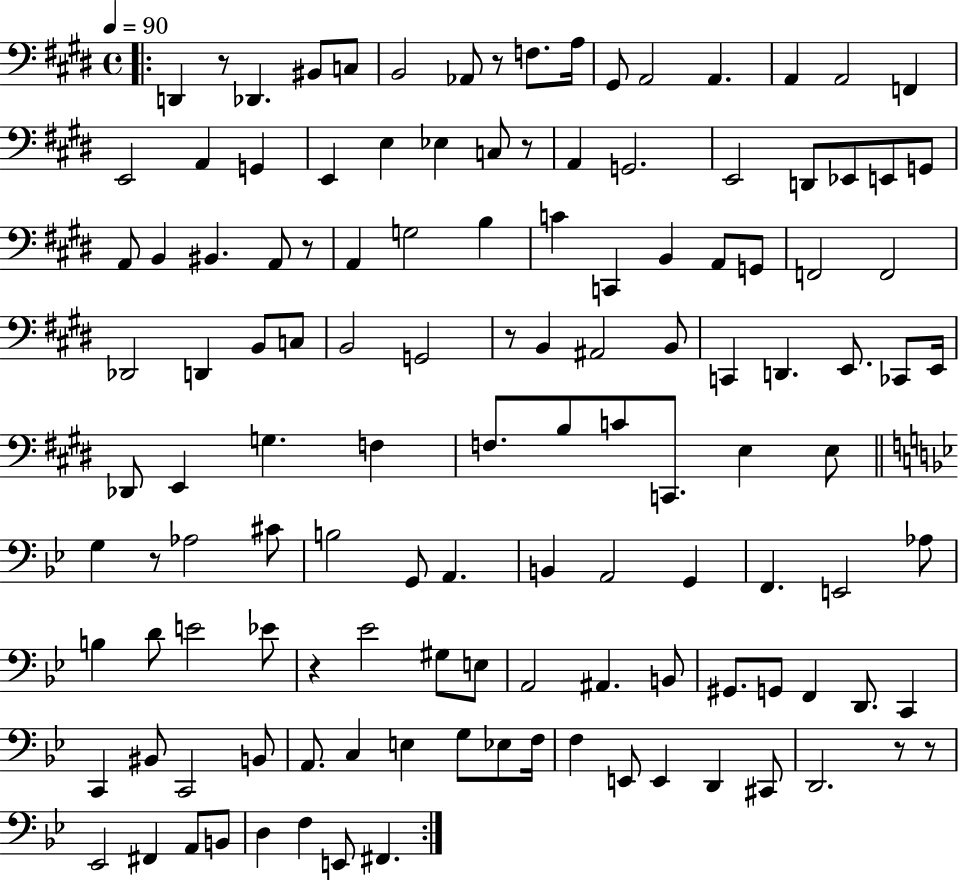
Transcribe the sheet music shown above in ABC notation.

X:1
T:
M:C
L:1/8
Q:1/4=90
K:E clef=bass
|: =D,,2 z _D,,3 ^B,, =C, | B,,4 _A,, z =F,3/2 =A,/2 | G,, A,,4 A,,3 | A,,2 A,,4 =F,,2 |
E,,4 A,,2 =G,,2 | E,,2 E,2 _E,2 =C, z | A,,2 =G,,6 | E,,4 =D,, _E,, =E,, =G,, |
A,, B,,2 ^B,,3 A,, z | A,,2 =G,4 B,2 | =C2 =C,,2 B,,2 A,, =G,, | =F,,4 =F,,4 |
_D,,4 =D,,2 B,, =C, | B,,4 =G,,4 | z B,,2 ^A,,4 B,, | =C,,2 =D,,3 E,,3/2 _C,, E,,/2 |
_D,, E,,2 =G,3 =F,2 | =F,3/2 B, =C =C,,3/2 E,2 E, ||
K:Gm clef=bass
G,2 z _A,4 ^C | =B,4 G,, A,,3 | =B,,2 A,,4 G,,2 | F,,3 =E,,4 _A, |
=B,2 D =E4 _E | z2 E4 ^G, =E, | A,,4 ^A,,3 =B,, | ^G,,3/2 =G,, F,,2 D,,3/2 C,,2 |
C,,2 ^B,, C,,4 =B,, | A,,3/2 C,2 =E,2 G, _E, F,/2 | F,2 =E,, =E,,2 D,,2 ^C,, | D,,6 z z |
E,,4 ^F,,2 A,, =B,, | D,2 F,2 =E,, ^F,,3 :|